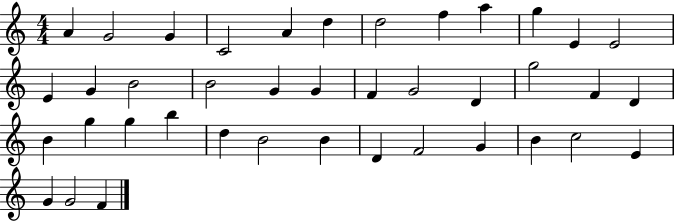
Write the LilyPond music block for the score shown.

{
  \clef treble
  \numericTimeSignature
  \time 4/4
  \key c \major
  a'4 g'2 g'4 | c'2 a'4 d''4 | d''2 f''4 a''4 | g''4 e'4 e'2 | \break e'4 g'4 b'2 | b'2 g'4 g'4 | f'4 g'2 d'4 | g''2 f'4 d'4 | \break b'4 g''4 g''4 b''4 | d''4 b'2 b'4 | d'4 f'2 g'4 | b'4 c''2 e'4 | \break g'4 g'2 f'4 | \bar "|."
}